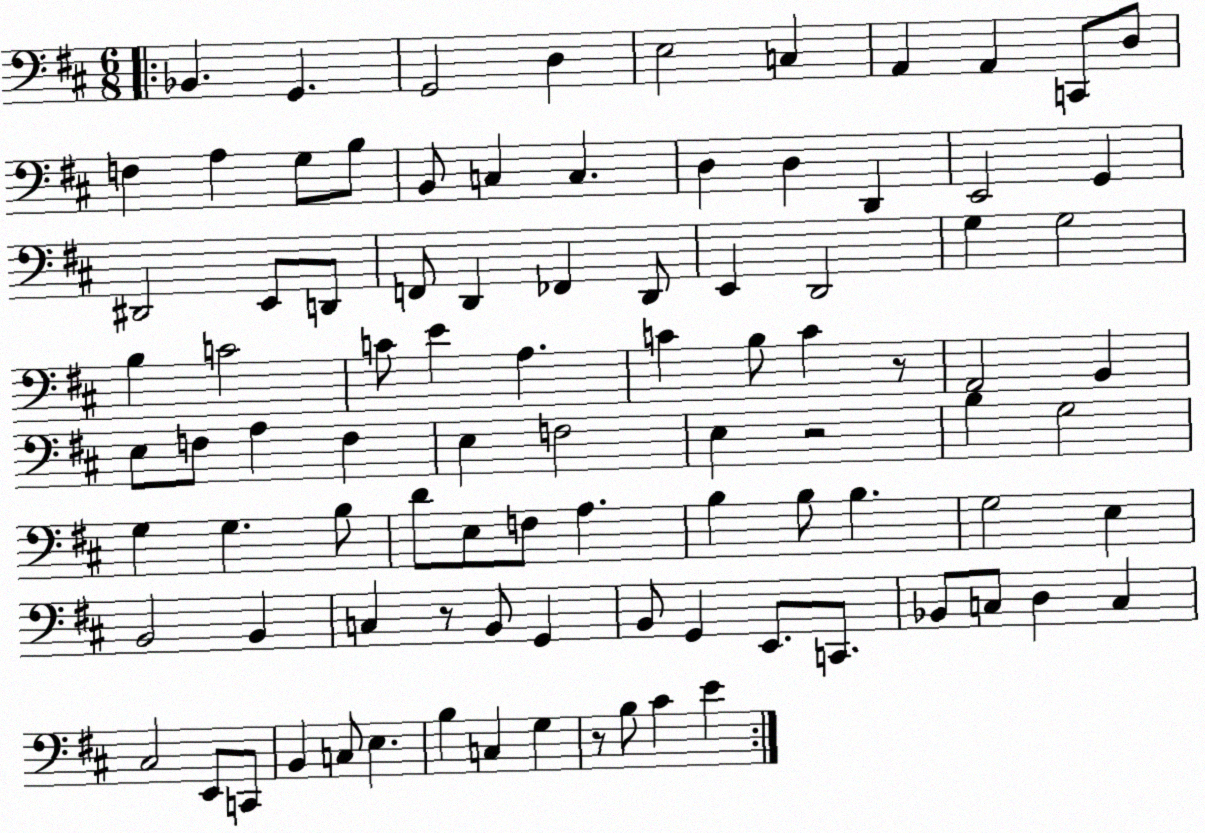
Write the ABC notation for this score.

X:1
T:
M:6/8
L:1/8
K:D clef=bass
|: _B,,3 G,,3 | G,,4 D,2 | E,4 =C,2 | A,,2 A,,2 =C,, D, |
=F,2 A,2 G, B, | B,, =C,2 =C,3 | D,2 D,2 D,,2 | E,,4 G,,2 |
^D,,4 E,, =D,, | =F,, D,,2 _F,,2 D,, | E,,2 D,,4 | G,2 G,4 |
B,2 =C4 | =C E2 A,3 | =C2 B, =C2 z | A,,4 B,,2 |
E, =F, A,2 =F,2 | E,2 =F,4 | E,2 z4 | B,2 G,4 |
G,2 G,3 B, | D E, =F, A,3 | B,2 B, B,3 | G,4 E,2 |
B,,4 B,,2 | =C,2 z B,, G,,2 | B,, G,,2 E,,3/2 =C,,3/2 | _B,, =C, D,2 =C,2 |
C,4 E,, =C,, | B,,2 =C, E,3 | B,2 =C,2 G,2 | z B, C2 E2 :|